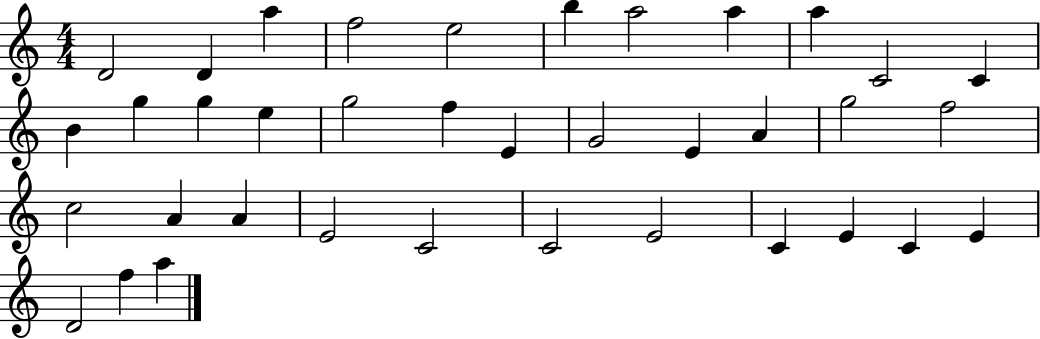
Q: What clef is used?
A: treble